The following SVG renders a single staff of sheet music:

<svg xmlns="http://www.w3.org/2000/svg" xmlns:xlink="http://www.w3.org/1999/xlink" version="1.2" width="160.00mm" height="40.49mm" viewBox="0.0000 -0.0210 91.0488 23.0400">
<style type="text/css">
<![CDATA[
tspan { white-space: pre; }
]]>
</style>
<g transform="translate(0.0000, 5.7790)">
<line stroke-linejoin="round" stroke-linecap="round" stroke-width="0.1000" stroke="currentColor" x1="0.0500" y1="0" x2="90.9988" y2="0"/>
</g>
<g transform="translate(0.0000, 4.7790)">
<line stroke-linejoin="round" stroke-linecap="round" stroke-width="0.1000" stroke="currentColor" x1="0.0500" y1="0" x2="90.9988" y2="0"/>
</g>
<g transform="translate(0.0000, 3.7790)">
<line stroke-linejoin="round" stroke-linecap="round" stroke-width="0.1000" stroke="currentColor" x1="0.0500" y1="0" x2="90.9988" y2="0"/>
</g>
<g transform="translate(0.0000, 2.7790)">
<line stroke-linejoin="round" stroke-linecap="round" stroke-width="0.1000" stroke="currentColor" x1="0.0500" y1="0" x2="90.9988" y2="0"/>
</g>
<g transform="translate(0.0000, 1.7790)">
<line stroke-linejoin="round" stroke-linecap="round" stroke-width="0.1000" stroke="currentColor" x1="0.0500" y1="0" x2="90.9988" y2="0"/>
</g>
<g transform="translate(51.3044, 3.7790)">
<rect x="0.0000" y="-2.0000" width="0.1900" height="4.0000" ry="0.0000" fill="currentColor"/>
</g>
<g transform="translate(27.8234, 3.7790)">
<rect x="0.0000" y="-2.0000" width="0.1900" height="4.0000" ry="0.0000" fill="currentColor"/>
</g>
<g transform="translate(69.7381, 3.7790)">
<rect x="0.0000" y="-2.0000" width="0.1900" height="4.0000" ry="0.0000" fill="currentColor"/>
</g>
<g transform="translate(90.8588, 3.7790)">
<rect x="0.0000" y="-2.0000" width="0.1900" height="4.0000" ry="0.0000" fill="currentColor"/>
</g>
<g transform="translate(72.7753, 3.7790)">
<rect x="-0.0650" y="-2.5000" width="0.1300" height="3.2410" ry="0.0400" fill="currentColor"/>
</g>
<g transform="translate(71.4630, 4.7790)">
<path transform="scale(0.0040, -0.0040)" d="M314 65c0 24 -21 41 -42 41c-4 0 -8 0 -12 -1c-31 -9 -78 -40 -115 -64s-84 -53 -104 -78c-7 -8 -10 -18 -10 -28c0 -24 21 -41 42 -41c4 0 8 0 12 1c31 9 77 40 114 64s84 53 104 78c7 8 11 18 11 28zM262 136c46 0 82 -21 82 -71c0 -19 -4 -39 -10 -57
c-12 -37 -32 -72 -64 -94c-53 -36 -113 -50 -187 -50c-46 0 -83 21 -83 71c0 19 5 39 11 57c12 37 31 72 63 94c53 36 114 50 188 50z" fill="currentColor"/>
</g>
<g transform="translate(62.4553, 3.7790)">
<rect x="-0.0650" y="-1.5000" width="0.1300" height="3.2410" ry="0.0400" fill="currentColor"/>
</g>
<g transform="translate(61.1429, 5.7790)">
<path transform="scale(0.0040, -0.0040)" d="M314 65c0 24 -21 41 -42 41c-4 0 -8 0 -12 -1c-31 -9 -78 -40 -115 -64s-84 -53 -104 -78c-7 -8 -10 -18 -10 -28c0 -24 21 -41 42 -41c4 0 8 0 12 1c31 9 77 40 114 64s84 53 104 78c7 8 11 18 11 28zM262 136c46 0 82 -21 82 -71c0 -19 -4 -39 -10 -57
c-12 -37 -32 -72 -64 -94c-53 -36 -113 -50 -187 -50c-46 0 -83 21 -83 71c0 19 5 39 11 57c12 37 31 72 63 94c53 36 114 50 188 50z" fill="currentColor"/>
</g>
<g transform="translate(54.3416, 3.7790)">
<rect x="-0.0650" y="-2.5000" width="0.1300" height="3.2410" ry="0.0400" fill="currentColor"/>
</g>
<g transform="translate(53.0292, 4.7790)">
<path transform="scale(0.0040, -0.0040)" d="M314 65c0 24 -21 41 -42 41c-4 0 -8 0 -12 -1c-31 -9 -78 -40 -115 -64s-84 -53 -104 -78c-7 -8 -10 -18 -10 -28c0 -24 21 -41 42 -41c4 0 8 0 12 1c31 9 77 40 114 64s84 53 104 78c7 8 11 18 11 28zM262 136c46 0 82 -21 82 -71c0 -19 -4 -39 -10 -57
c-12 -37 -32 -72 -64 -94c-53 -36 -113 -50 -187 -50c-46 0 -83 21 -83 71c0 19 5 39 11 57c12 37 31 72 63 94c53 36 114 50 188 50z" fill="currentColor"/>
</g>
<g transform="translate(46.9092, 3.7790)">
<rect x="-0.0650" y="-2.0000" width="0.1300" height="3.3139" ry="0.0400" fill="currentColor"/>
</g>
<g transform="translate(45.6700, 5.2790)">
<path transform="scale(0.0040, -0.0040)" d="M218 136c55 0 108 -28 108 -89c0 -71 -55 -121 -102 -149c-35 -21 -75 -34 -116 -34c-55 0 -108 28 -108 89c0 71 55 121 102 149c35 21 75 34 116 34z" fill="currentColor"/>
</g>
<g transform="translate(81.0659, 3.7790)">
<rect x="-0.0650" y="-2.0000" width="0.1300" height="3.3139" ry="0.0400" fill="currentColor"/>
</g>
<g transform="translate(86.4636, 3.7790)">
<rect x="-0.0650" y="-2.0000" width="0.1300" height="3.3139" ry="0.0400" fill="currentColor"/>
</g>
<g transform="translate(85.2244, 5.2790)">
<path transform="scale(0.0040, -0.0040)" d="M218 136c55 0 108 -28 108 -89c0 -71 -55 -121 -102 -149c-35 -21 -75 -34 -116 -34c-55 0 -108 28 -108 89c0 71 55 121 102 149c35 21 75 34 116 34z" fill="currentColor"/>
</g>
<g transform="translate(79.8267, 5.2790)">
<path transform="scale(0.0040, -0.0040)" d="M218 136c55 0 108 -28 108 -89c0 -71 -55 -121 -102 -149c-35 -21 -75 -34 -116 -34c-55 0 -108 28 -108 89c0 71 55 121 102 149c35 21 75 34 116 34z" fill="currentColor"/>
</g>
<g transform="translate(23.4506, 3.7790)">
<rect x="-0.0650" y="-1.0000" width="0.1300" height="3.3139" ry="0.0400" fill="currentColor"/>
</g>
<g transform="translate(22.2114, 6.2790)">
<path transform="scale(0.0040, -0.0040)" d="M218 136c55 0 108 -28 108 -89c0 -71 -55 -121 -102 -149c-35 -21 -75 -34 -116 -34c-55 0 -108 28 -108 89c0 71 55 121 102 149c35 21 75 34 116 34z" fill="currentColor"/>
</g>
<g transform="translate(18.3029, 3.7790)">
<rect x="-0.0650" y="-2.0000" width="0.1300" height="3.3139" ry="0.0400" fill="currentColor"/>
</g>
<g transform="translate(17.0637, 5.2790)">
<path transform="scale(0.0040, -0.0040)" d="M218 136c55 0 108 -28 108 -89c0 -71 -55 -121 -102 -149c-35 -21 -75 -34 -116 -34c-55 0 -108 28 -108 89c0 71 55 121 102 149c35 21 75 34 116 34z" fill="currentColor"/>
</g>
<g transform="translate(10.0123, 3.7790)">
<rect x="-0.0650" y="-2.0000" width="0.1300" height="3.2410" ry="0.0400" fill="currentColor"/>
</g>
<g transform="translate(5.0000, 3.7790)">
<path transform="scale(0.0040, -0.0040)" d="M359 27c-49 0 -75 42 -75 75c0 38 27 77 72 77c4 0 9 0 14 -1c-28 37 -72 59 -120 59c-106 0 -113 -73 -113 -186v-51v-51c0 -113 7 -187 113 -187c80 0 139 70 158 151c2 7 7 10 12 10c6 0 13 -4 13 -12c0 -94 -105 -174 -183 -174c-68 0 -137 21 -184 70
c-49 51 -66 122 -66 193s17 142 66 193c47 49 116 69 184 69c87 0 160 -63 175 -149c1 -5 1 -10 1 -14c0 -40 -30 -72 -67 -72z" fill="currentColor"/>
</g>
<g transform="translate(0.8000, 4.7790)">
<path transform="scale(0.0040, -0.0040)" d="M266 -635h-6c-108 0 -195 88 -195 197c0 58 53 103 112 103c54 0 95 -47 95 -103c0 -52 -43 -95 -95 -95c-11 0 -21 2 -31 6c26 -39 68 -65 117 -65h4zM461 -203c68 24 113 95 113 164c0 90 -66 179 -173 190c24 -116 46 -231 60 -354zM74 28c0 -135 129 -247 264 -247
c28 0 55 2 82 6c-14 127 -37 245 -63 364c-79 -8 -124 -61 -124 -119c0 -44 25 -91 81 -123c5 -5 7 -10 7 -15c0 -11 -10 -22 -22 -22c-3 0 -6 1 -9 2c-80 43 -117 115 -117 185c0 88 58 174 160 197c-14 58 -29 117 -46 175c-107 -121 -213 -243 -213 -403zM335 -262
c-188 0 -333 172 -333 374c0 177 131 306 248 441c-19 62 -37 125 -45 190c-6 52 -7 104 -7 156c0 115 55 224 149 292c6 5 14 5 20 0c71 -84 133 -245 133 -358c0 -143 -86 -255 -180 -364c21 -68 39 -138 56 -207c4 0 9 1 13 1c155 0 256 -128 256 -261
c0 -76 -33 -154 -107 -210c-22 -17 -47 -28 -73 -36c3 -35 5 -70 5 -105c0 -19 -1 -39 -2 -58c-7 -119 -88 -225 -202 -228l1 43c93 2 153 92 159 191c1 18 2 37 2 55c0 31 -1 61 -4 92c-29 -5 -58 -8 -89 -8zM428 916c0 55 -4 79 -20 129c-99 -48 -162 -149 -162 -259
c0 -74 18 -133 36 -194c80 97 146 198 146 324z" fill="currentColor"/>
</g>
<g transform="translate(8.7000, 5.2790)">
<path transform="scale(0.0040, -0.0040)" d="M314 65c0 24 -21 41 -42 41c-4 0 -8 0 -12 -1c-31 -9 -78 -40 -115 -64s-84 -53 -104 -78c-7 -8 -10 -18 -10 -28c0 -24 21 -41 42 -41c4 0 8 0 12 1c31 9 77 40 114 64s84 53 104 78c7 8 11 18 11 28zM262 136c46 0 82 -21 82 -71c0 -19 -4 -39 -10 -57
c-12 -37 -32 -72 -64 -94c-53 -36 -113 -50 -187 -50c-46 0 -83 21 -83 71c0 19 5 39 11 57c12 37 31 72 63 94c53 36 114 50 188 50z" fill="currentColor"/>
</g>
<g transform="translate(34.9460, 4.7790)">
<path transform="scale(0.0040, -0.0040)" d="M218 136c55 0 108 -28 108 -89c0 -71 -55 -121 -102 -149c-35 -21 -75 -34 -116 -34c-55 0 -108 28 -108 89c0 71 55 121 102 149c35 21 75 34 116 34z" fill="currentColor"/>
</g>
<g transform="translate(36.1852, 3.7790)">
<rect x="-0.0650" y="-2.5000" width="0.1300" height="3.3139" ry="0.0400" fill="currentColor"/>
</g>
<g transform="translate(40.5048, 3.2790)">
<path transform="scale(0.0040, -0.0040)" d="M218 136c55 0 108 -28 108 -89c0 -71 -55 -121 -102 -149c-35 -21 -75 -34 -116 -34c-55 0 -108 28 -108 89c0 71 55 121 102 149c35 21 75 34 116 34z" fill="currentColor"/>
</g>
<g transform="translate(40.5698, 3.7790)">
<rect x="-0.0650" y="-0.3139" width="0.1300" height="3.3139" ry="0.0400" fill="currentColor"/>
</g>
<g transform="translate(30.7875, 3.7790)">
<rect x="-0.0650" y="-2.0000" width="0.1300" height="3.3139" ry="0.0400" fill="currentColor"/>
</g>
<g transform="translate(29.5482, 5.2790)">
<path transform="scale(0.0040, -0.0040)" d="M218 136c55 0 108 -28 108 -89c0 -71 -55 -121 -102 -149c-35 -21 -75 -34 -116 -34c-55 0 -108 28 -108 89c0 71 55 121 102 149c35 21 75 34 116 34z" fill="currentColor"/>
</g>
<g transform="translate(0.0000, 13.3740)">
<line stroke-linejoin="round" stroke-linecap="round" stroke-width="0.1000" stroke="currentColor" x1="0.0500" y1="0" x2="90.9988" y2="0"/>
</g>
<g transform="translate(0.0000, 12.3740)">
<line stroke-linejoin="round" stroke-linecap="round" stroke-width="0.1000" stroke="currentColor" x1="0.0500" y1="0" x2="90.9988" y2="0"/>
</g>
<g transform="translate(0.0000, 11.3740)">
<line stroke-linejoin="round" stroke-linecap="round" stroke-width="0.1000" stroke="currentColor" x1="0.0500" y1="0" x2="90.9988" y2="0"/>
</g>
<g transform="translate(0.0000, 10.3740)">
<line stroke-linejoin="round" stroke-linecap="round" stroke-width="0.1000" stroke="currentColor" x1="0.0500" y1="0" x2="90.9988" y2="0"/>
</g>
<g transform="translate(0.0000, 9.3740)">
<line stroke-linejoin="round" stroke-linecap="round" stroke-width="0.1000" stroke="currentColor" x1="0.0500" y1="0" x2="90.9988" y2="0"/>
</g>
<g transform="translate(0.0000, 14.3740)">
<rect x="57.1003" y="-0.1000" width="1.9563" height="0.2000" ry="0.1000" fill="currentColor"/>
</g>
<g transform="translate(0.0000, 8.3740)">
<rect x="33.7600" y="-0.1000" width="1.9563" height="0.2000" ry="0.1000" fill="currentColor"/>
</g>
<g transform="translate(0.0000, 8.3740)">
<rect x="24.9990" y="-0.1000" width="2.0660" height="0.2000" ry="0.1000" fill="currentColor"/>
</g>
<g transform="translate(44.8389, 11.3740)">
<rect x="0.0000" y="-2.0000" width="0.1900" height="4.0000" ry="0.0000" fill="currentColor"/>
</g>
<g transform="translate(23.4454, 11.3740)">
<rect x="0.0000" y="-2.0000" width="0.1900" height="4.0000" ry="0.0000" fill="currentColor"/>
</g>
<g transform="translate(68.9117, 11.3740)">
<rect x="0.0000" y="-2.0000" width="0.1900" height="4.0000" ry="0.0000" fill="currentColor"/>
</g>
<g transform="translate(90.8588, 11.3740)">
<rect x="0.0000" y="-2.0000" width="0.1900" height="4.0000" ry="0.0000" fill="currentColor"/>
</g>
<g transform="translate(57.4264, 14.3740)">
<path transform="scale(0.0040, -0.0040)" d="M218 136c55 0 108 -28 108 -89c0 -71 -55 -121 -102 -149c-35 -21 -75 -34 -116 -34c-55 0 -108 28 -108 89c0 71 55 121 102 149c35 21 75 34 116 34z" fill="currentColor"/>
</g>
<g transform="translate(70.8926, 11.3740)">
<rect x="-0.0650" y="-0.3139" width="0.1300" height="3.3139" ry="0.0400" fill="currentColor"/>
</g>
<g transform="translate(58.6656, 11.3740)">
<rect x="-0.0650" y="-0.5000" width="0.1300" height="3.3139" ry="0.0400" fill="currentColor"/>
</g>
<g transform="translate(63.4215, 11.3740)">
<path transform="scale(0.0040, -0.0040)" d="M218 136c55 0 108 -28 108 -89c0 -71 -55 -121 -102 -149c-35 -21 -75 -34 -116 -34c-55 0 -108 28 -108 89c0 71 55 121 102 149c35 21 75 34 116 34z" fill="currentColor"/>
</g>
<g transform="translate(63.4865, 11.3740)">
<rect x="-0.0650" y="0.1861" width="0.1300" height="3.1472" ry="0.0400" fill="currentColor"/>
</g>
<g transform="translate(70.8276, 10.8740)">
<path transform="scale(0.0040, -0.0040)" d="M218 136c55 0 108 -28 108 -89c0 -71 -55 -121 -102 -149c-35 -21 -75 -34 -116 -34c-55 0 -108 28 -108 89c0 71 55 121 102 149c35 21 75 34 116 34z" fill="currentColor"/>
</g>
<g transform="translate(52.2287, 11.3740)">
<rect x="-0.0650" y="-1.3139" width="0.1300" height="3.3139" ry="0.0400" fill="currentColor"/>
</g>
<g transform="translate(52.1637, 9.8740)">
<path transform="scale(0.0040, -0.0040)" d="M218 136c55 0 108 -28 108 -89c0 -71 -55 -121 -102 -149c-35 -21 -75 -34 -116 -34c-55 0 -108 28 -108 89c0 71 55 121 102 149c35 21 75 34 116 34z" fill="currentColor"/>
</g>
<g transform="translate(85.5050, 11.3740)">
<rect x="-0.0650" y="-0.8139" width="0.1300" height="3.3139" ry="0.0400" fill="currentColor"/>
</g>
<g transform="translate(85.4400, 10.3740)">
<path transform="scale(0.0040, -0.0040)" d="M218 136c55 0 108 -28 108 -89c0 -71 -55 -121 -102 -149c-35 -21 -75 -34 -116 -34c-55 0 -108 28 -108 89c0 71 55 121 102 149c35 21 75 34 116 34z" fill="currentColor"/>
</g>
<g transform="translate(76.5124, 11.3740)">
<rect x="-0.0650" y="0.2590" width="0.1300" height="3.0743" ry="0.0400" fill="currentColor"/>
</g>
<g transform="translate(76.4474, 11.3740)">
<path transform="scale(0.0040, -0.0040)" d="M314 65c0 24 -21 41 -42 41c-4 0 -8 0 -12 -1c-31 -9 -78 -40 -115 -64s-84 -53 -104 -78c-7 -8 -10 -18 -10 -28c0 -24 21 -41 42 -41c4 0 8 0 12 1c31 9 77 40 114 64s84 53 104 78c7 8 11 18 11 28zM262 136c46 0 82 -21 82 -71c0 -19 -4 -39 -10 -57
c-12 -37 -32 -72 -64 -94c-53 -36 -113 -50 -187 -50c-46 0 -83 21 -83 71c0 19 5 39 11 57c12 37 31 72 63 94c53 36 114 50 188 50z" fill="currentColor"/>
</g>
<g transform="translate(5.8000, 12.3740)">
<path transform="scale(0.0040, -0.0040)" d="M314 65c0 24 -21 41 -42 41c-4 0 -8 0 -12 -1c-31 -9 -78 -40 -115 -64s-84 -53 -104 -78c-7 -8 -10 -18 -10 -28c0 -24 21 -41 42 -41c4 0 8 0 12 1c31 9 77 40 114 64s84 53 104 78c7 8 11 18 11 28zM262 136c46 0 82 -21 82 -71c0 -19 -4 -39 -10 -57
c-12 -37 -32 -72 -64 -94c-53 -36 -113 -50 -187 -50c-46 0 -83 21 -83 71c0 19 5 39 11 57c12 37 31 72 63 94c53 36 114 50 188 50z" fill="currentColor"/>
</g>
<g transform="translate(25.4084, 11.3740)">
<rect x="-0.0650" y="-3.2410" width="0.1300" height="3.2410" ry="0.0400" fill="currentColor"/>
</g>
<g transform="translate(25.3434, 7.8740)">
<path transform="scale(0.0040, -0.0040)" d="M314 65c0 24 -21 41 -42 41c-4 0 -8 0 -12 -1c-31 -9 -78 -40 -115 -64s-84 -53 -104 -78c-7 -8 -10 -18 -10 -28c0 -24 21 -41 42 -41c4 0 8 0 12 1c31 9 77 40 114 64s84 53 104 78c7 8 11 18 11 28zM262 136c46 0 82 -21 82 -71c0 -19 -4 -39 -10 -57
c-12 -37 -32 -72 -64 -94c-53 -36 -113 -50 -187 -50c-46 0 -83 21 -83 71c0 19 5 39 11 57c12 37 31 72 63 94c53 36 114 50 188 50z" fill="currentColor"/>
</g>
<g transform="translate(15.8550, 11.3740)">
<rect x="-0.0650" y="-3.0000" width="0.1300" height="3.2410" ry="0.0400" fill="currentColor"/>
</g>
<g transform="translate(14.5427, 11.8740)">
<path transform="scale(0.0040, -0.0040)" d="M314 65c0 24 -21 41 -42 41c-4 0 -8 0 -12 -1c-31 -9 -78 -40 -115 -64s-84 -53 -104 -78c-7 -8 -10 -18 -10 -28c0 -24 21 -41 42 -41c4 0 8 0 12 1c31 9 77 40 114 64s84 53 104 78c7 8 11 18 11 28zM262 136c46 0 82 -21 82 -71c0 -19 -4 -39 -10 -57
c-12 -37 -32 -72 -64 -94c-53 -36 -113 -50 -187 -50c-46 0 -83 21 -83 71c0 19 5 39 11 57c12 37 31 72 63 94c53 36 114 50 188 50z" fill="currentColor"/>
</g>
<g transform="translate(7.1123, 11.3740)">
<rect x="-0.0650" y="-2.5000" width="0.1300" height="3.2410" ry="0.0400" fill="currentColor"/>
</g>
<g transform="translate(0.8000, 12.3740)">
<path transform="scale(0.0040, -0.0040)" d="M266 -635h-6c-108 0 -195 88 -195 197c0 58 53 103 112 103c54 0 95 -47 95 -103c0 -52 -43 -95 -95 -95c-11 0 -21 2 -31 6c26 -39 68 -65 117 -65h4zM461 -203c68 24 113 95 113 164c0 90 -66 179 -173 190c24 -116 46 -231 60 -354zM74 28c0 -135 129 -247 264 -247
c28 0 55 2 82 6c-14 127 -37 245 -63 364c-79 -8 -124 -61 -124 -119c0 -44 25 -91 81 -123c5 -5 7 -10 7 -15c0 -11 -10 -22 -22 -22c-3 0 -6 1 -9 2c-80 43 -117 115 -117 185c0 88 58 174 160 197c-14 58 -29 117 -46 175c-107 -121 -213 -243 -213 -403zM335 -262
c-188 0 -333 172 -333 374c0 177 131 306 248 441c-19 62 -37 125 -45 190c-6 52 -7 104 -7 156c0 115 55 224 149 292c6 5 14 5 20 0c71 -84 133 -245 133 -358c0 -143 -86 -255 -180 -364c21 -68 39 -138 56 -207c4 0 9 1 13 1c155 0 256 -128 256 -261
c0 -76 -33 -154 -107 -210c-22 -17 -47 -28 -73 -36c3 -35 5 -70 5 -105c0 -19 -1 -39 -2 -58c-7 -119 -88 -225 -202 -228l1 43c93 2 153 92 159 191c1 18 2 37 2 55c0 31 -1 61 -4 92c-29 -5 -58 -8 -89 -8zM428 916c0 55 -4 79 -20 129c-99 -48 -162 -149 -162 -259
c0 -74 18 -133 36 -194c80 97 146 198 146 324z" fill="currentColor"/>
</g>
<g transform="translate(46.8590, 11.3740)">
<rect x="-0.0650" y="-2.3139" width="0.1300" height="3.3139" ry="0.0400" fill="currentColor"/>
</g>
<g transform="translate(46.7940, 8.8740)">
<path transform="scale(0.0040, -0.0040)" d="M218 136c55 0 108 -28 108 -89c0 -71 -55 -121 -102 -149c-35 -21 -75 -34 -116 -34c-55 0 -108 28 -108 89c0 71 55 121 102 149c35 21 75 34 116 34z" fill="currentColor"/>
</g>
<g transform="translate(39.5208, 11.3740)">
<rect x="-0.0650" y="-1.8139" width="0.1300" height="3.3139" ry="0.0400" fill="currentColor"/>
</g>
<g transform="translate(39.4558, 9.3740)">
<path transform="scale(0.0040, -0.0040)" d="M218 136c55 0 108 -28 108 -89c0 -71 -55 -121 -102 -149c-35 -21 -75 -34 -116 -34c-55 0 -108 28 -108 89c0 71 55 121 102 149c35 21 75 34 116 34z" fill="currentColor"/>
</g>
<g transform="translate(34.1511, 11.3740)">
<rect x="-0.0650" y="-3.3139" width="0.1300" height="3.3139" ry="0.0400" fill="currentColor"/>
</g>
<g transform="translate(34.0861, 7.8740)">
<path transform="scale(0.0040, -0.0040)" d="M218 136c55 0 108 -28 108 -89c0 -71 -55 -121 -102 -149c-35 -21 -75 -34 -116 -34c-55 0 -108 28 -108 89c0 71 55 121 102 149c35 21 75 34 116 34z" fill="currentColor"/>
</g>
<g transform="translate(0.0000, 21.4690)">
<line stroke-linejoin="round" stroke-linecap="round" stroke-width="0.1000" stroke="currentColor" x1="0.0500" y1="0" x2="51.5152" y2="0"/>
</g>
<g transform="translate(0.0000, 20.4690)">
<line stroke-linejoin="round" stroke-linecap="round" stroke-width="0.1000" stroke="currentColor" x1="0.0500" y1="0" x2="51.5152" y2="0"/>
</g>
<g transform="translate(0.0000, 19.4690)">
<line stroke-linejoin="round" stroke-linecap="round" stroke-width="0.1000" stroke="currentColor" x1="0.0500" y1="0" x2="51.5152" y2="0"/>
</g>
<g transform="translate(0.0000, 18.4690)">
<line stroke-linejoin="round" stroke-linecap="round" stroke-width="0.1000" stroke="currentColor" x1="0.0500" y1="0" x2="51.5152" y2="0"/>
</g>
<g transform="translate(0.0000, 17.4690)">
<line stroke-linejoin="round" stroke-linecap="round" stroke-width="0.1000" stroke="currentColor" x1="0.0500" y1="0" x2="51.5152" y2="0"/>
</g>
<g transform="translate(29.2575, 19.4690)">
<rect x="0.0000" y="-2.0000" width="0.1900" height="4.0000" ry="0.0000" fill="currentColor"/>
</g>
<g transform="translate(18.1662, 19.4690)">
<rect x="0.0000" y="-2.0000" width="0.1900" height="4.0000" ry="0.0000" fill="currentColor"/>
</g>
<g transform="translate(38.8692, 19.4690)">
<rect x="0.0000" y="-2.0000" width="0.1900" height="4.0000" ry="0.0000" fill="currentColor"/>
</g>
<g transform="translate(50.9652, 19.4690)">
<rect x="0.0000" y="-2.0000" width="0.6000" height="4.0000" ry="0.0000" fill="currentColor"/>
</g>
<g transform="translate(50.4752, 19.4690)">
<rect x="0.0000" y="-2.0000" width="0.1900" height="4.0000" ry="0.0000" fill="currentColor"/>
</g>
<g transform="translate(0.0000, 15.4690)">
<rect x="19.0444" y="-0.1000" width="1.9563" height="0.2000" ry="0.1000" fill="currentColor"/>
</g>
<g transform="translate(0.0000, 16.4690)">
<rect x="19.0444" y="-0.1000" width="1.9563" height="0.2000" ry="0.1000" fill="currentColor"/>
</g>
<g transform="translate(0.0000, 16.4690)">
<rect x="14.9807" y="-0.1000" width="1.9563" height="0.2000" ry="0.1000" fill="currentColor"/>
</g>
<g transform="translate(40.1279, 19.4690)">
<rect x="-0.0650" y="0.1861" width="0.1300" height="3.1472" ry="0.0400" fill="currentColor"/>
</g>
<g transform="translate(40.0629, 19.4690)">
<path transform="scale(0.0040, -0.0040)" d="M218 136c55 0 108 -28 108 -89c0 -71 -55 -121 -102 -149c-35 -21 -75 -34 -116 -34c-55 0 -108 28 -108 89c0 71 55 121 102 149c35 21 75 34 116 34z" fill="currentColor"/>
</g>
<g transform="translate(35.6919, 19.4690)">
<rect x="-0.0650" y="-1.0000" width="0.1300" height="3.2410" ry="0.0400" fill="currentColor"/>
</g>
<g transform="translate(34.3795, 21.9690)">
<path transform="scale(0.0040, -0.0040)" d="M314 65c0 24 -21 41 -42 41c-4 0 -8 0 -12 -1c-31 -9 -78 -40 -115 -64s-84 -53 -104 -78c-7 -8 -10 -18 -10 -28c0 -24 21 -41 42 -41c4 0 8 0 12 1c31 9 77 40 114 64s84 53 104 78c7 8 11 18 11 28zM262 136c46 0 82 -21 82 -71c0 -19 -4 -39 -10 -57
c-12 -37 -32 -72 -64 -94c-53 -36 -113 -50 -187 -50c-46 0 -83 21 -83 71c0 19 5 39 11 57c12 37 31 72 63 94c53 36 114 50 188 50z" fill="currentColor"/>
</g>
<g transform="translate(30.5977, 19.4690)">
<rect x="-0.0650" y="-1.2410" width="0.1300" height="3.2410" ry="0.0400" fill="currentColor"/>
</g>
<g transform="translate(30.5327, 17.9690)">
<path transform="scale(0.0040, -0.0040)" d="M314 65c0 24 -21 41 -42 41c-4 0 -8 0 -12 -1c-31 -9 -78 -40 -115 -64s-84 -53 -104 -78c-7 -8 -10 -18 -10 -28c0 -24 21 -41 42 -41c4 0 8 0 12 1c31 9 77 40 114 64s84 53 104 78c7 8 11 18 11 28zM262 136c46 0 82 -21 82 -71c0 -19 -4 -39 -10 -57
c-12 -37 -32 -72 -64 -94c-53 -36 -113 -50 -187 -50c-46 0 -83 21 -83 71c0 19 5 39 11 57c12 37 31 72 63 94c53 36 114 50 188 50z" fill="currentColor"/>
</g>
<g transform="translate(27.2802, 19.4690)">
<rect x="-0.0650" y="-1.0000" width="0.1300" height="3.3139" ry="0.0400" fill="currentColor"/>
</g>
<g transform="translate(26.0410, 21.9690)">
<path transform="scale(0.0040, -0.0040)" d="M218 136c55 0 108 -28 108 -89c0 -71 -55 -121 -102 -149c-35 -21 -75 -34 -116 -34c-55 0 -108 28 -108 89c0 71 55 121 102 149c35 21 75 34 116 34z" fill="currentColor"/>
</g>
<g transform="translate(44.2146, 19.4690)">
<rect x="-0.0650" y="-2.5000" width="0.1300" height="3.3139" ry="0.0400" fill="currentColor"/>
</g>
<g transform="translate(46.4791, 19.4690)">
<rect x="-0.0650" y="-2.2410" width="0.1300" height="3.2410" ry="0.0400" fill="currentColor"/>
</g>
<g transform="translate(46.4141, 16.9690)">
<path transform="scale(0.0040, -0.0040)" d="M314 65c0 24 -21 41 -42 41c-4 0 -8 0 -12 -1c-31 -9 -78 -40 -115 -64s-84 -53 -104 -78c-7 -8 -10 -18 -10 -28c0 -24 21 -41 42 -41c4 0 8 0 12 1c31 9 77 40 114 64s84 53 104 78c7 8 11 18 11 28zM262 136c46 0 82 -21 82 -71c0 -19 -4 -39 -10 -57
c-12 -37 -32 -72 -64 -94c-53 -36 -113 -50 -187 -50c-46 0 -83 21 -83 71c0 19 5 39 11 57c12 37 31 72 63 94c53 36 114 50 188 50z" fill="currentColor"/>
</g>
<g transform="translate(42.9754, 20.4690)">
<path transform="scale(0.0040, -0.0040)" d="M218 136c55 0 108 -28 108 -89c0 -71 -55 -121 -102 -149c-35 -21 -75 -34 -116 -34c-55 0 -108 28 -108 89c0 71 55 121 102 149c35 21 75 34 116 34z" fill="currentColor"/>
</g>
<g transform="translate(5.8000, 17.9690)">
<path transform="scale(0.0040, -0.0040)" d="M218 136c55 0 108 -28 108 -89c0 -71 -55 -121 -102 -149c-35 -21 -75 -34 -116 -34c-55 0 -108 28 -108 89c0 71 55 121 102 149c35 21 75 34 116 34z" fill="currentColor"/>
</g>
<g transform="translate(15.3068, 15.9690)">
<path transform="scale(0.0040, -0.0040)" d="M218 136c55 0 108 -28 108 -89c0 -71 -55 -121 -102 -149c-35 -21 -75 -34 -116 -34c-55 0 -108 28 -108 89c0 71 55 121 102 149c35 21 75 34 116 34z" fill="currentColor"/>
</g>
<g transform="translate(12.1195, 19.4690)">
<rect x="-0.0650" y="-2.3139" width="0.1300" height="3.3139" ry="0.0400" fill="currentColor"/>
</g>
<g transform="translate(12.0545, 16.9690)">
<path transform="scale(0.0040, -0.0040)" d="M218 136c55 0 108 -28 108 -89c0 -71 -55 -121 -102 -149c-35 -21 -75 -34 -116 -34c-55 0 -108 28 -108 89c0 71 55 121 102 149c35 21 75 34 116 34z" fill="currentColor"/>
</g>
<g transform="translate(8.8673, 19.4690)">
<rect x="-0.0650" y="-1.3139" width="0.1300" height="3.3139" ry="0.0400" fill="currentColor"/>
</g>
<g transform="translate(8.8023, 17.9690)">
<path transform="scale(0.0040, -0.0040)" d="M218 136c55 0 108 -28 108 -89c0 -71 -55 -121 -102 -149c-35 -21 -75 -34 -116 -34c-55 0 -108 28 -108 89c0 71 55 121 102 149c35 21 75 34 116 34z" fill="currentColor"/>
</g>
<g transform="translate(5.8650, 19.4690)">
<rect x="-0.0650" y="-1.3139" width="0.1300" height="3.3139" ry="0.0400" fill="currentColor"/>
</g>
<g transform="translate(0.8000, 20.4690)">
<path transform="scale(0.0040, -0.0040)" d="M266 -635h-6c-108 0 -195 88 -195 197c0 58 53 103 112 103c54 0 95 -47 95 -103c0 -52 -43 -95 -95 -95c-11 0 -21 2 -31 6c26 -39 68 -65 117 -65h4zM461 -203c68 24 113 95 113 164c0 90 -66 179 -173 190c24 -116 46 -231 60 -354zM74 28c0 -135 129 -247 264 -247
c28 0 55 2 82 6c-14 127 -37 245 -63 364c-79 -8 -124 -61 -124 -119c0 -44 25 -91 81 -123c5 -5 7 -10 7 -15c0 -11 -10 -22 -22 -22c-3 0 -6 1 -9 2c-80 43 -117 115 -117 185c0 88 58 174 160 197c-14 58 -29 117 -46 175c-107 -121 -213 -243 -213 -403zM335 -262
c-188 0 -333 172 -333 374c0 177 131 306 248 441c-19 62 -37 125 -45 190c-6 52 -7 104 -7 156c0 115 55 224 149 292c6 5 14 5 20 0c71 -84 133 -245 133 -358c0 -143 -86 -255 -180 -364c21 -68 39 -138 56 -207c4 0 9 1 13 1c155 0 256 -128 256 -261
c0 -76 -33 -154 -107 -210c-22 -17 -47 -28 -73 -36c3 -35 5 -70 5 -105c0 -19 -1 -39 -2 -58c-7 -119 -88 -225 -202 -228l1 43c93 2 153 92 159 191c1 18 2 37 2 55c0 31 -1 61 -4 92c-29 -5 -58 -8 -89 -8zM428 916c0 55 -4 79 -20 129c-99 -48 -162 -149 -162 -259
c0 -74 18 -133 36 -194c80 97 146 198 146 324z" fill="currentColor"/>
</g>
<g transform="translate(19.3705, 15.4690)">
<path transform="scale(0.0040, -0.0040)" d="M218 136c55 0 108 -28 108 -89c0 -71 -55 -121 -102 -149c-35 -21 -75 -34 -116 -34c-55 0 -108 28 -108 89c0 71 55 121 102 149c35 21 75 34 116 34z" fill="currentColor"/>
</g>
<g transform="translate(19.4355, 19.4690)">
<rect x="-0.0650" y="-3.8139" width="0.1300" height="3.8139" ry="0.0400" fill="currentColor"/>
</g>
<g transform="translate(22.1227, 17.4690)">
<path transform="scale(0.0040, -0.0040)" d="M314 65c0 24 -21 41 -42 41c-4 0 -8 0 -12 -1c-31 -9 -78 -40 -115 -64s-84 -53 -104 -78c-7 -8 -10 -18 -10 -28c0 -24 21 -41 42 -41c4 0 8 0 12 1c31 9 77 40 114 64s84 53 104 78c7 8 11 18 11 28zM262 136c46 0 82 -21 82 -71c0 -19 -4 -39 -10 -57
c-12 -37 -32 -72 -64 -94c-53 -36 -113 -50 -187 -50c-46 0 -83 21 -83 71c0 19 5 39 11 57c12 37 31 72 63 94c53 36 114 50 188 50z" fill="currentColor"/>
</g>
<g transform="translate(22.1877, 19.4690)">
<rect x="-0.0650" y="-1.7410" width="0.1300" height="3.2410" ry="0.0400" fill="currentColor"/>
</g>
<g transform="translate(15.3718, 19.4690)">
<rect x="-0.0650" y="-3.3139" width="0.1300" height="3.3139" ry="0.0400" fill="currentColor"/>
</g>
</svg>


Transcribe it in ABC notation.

X:1
T:
M:C
L:1/8
K:C
F4 F2 D2 | F2 G2 c2 F2 | G4 E4 | G4 F2 F2 |
G4 A4 | b4 b2 f2 | g2 e2 C2 B2 | c2 B4 d2 |
e2 e2 g2 b2 | c'2 f4 D2 | e4 D4 | B2 G2 g4 |]